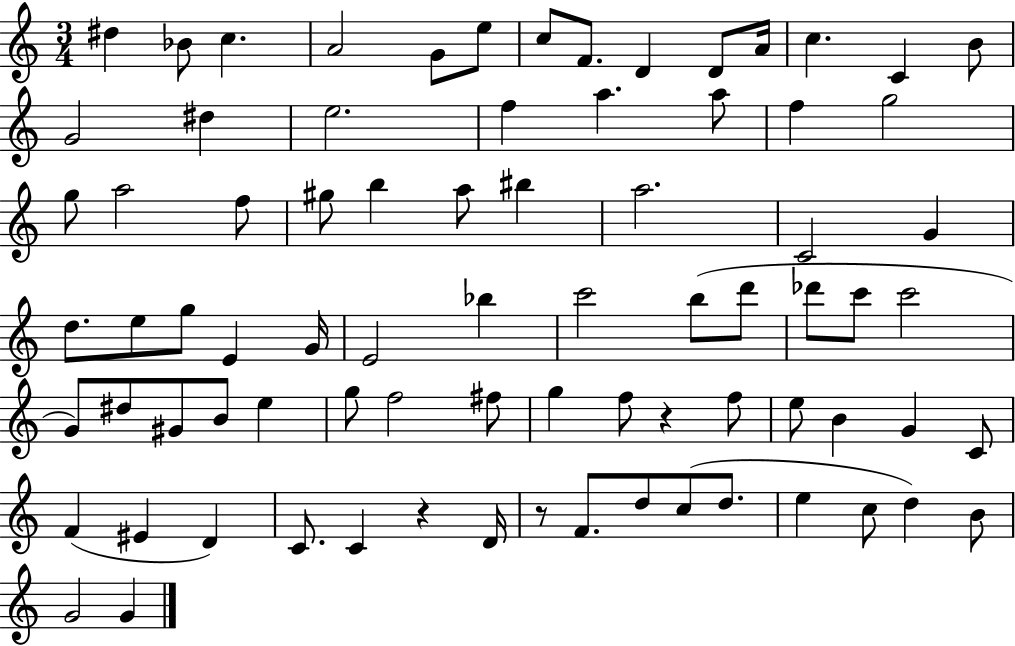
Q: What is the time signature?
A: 3/4